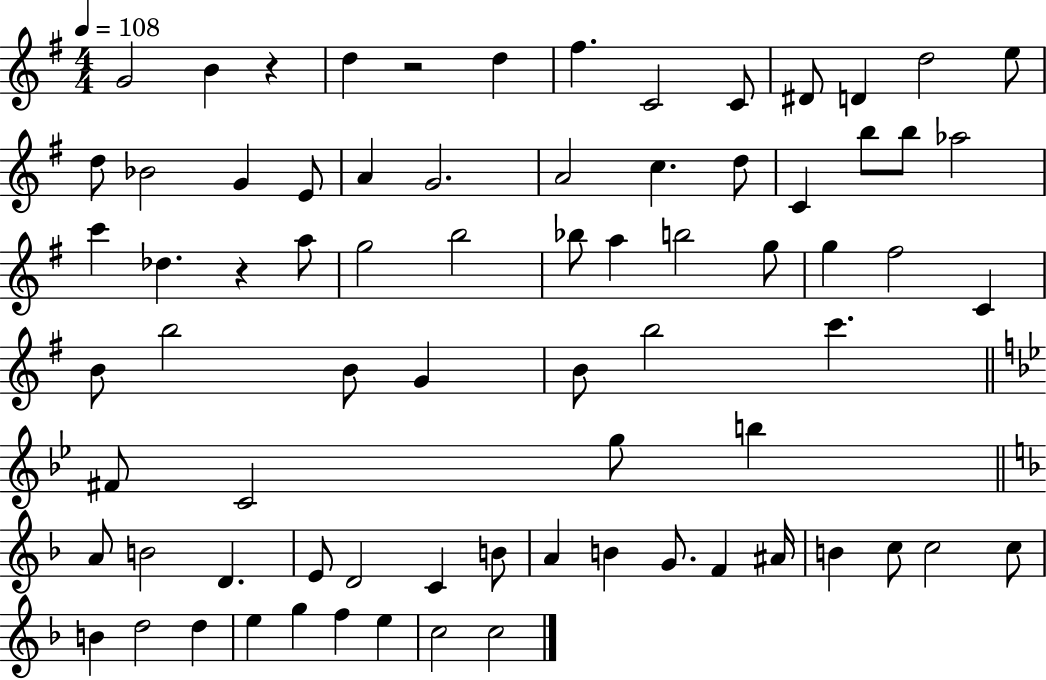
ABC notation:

X:1
T:
M:4/4
L:1/8
Q:1/4=108
K:G
G4 B2 z2 | d2 z4 d2 | f3 C4 C | ^D =D2 =d4 e |
d _B4 G2 E | A2 G6 | A4 c3 d | C2 b b _a4 |
c'2 _d3 z2 a | g4 b4 | _b a2 =b4 g | g2 f4 C2 |
B b4 B G2 | B b4 c'3 ||
K:Bb
^F C4 g =b2 ||
K:F
A =B4 D3 | E D4 C2 =B | A2 =B2 G3/2 F2 ^A/2 | =B2 c c4 c |
=B2 d4 d2 | e2 g2 f2 e2 | c4 c4 |]